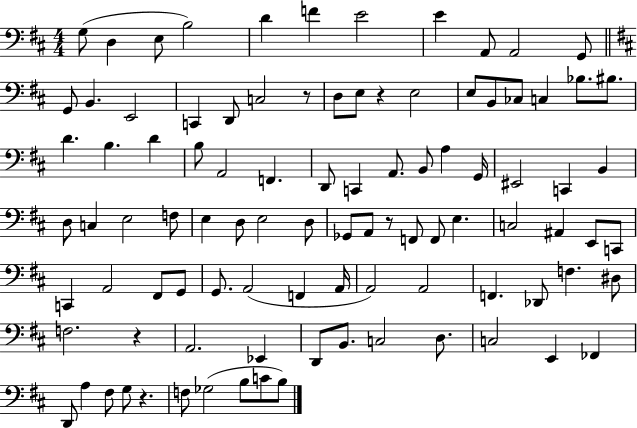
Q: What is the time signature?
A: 4/4